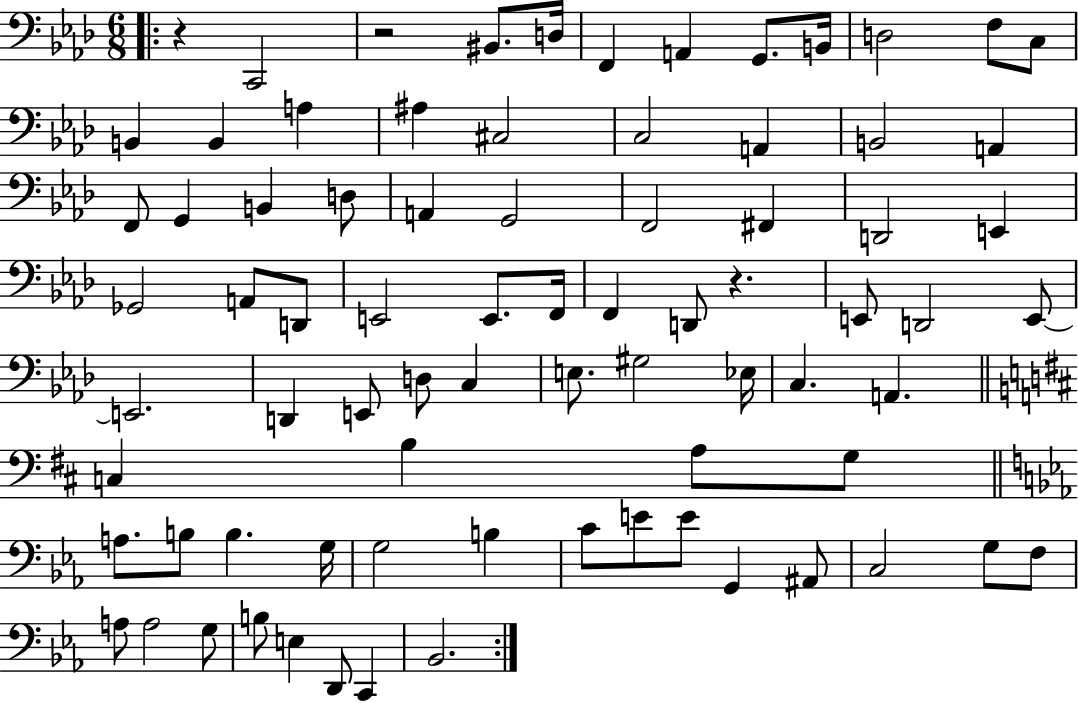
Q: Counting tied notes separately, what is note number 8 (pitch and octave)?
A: D3